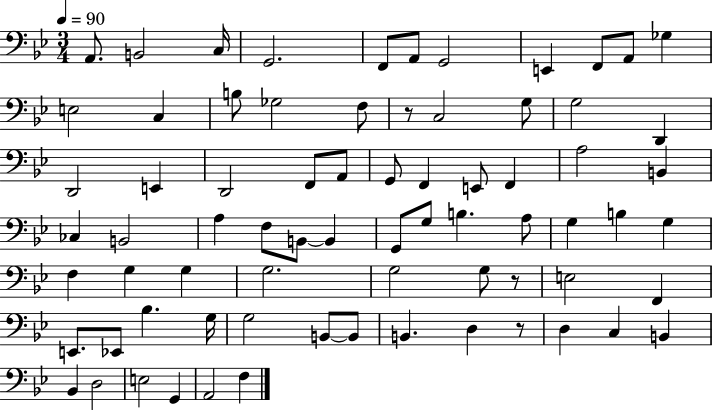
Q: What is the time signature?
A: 3/4